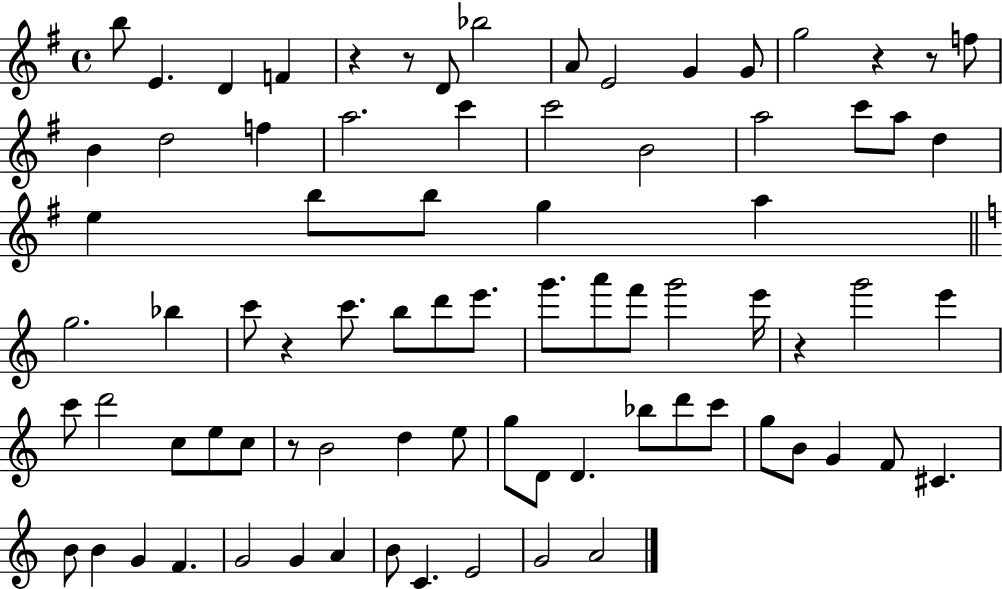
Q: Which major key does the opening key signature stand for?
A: G major